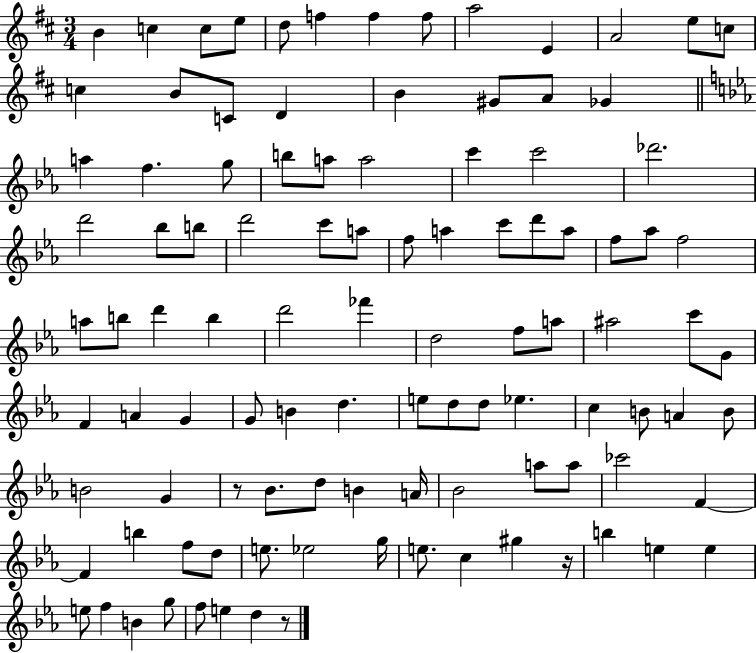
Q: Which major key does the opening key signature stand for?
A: D major